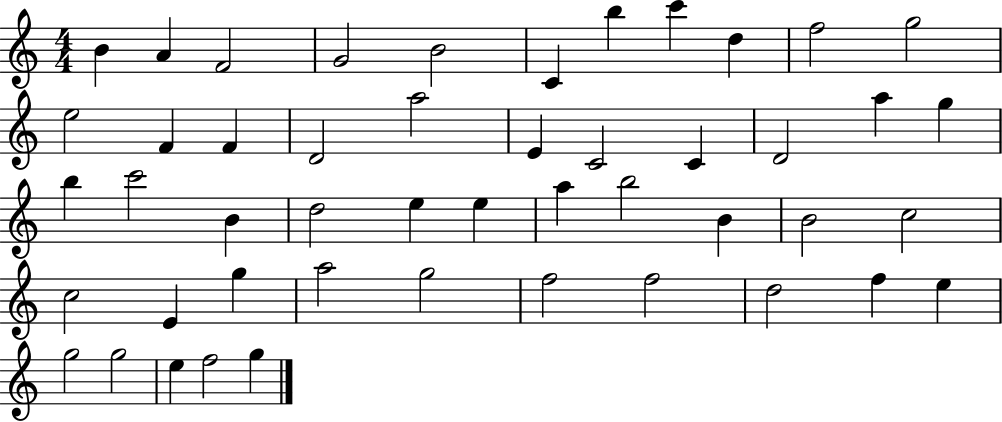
X:1
T:
M:4/4
L:1/8
K:C
B2 A2 F4 | G4 B4 | C2 b2 c'2 d2 | f4 g4 |
e4 F2 F2 | D4 a4 | E2 C4 C2 | D4 a2 g2 |
b2 c'4 B2 | d4 e2 e2 | a2 b4 B2 | B4 c4 |
c4 E2 g2 | a4 g4 | f4 f4 | d4 f2 e2 |
g4 g4 | e2 f4 g2 |]